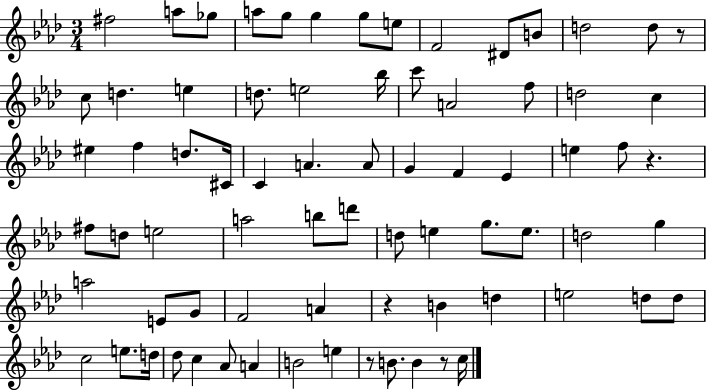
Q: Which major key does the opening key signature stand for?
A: Ab major